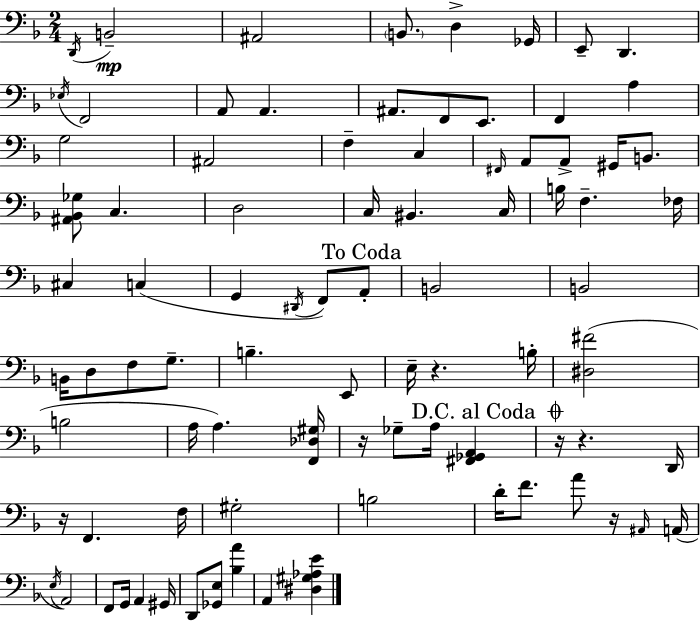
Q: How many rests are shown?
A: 6